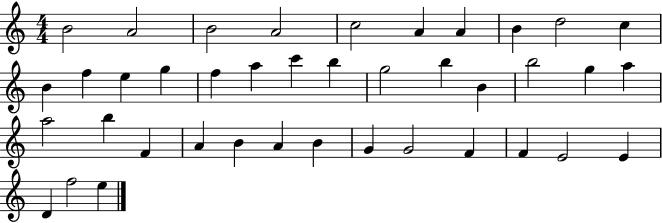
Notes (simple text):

B4/h A4/h B4/h A4/h C5/h A4/q A4/q B4/q D5/h C5/q B4/q F5/q E5/q G5/q F5/q A5/q C6/q B5/q G5/h B5/q B4/q B5/h G5/q A5/q A5/h B5/q F4/q A4/q B4/q A4/q B4/q G4/q G4/h F4/q F4/q E4/h E4/q D4/q F5/h E5/q